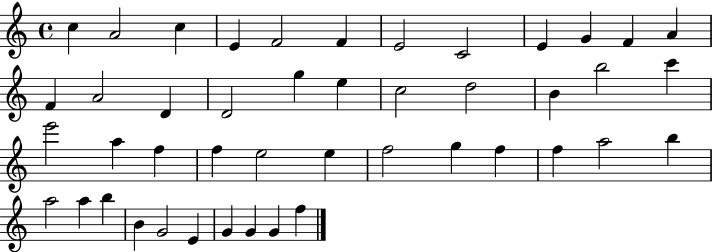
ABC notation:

X:1
T:
M:C
L:1/8
K:C
c2 A4 c2 | E2 F4 F2 | E4 C4 | E2 G2 F2 A2 |
F2 A4 D2 | D4 g2 e2 | c4 d4 | B2 b4 c'2 |
e'4 a2 f2 | f2 e4 e2 | f4 g2 f2 | f2 a4 b2 |
a4 a2 b2 | B2 G4 E2 | G2 G2 G2 f2 |]